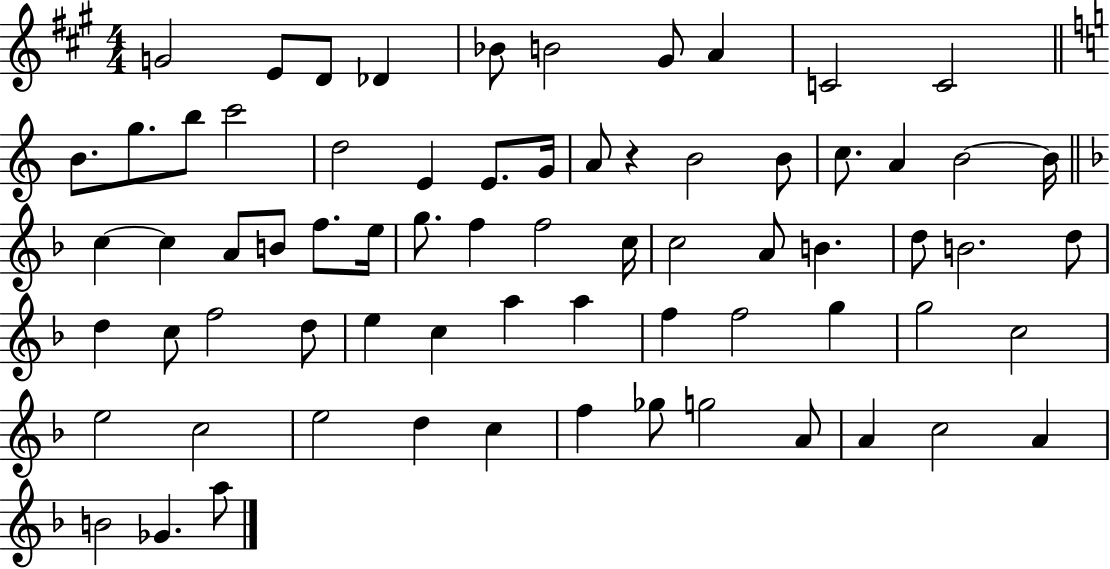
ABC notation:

X:1
T:
M:4/4
L:1/8
K:A
=G4 E D _D2 | _B =B4 G A2 | =C4 =C4 ||
K:Am
B3/2 g3/2 b c'4 | d4 E2 E3/2 G/2 | A z2 B4 B | c3/2 A2 B4- B/2 ||
K:Dm
c2- c2 A =B f3/2 e/2 | g3/2 f2 f4 c/2 | c4 A =B3 | d =B6 d |
d2 c f4 d | e2 c2 a2 a2 | f2 f4 g2 | g4 c4 |
e4 c4 | e4 d2 c2 | f2 _g =g4 A | A2 c4 A2 |
=B4 _G3 a |]